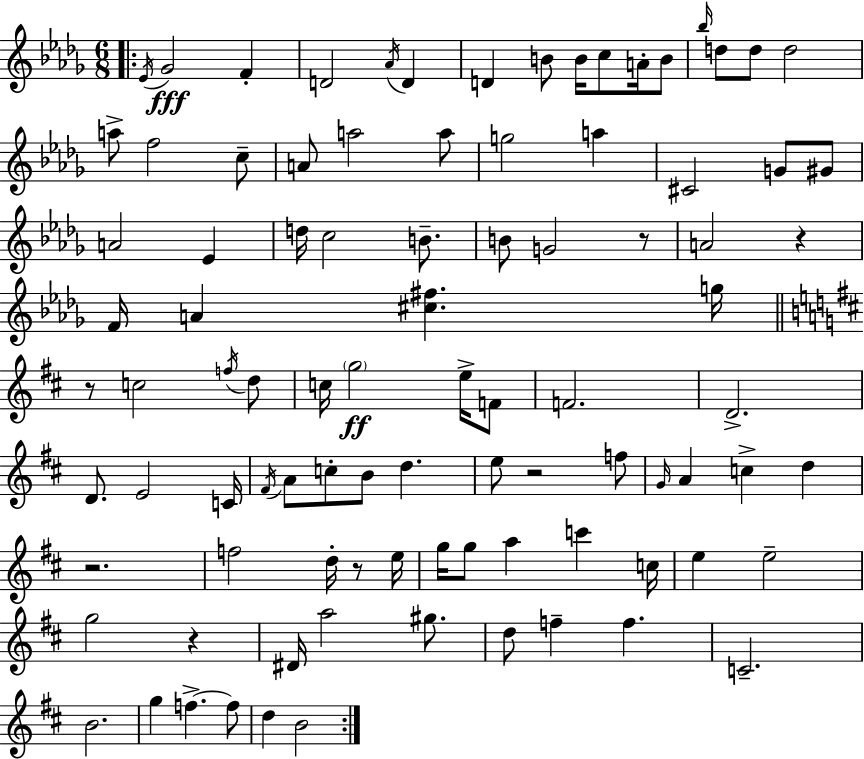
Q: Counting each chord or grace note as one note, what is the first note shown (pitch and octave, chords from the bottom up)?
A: Eb4